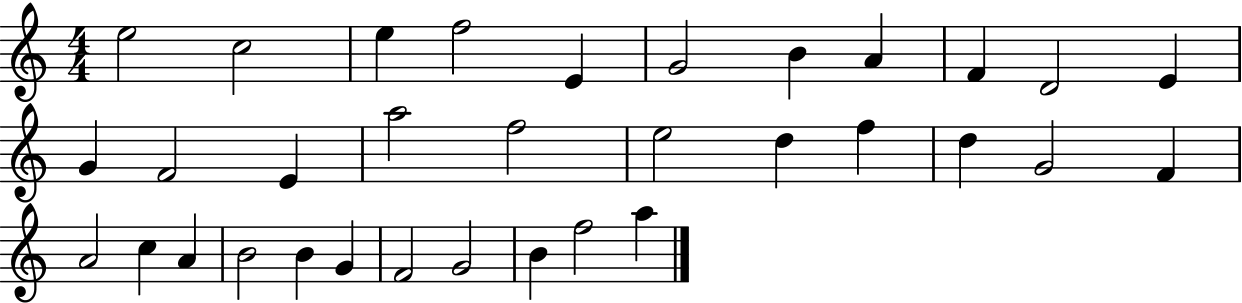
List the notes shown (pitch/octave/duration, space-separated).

E5/h C5/h E5/q F5/h E4/q G4/h B4/q A4/q F4/q D4/h E4/q G4/q F4/h E4/q A5/h F5/h E5/h D5/q F5/q D5/q G4/h F4/q A4/h C5/q A4/q B4/h B4/q G4/q F4/h G4/h B4/q F5/h A5/q